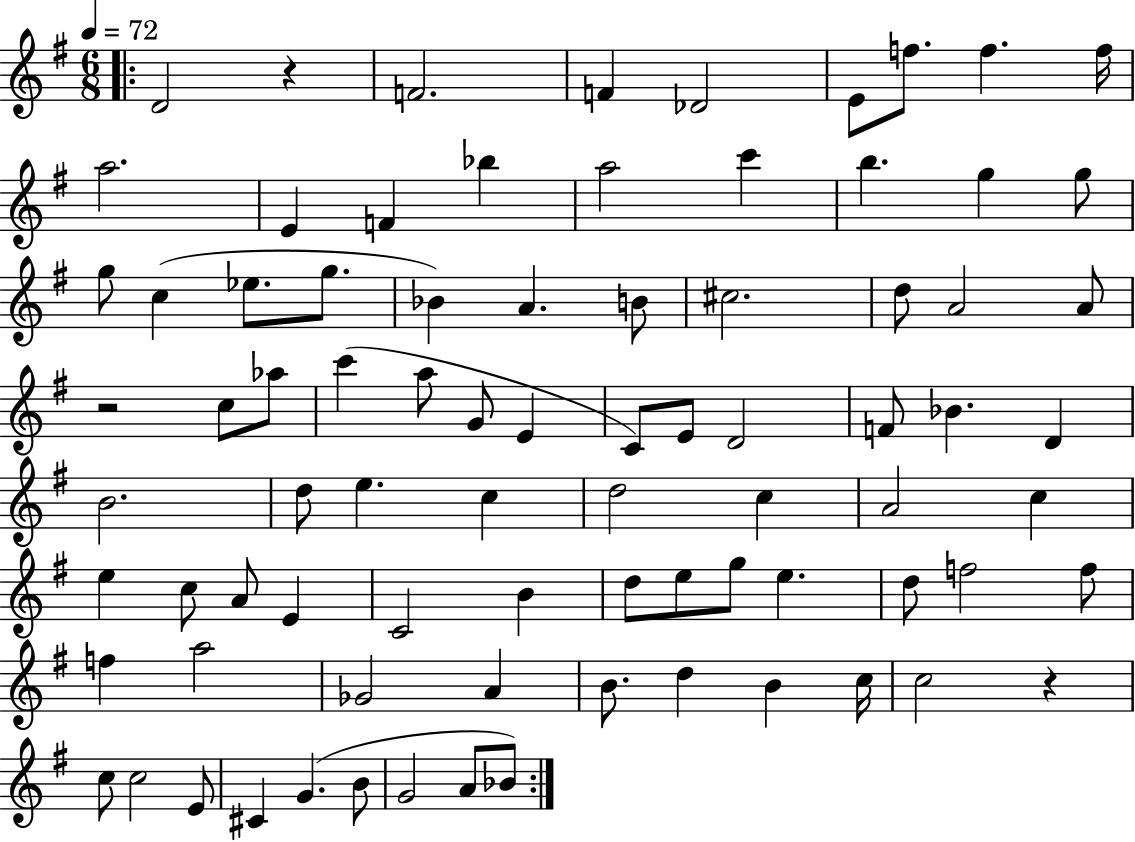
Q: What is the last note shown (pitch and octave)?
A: Bb4